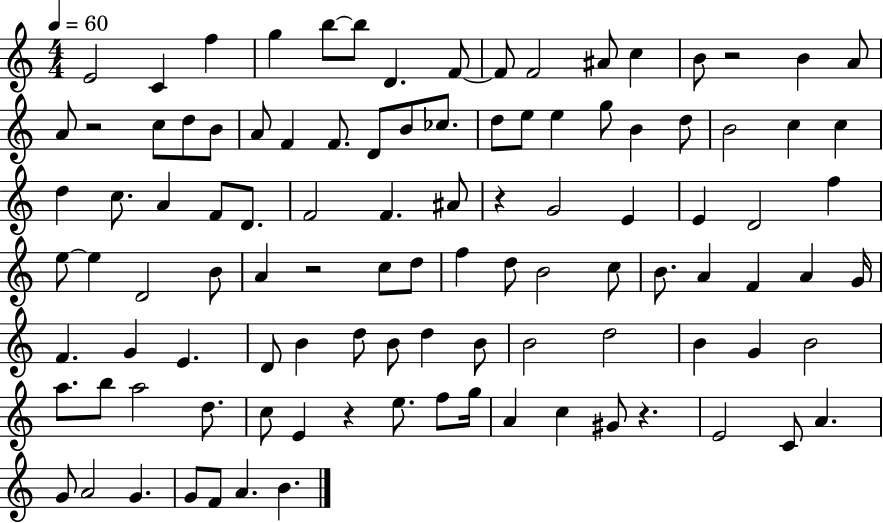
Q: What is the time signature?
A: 4/4